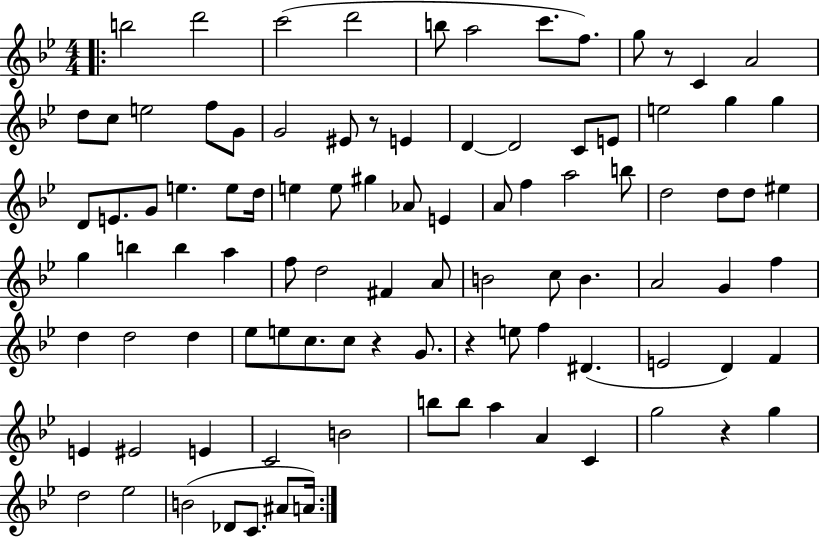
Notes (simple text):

B5/h D6/h C6/h D6/h B5/e A5/h C6/e. F5/e. G5/e R/e C4/q A4/h D5/e C5/e E5/h F5/e G4/e G4/h E#4/e R/e E4/q D4/q D4/h C4/e E4/e E5/h G5/q G5/q D4/e E4/e. G4/e E5/q. E5/e D5/s E5/q E5/e G#5/q Ab4/e E4/q A4/e F5/q A5/h B5/e D5/h D5/e D5/e E#5/q G5/q B5/q B5/q A5/q F5/e D5/h F#4/q A4/e B4/h C5/e B4/q. A4/h G4/q F5/q D5/q D5/h D5/q Eb5/e E5/e C5/e. C5/e R/q G4/e. R/q E5/e F5/q D#4/q. E4/h D4/q F4/q E4/q E#4/h E4/q C4/h B4/h B5/e B5/e A5/q A4/q C4/q G5/h R/q G5/q D5/h Eb5/h B4/h Db4/e C4/e. A#4/e A4/s